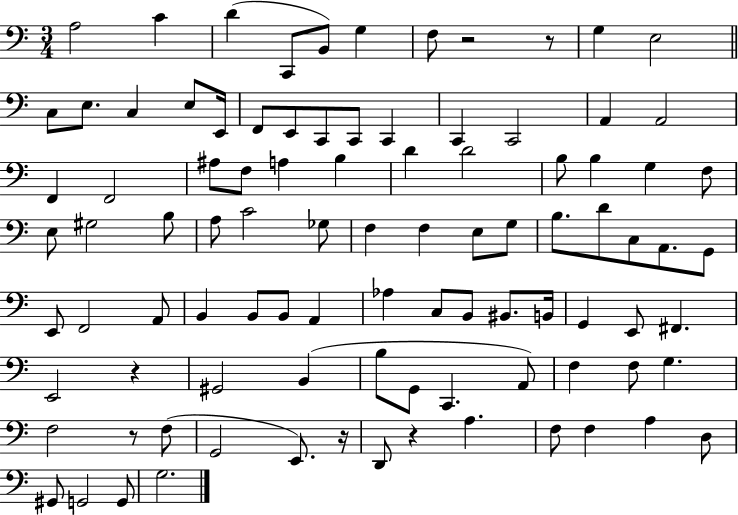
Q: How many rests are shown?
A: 6